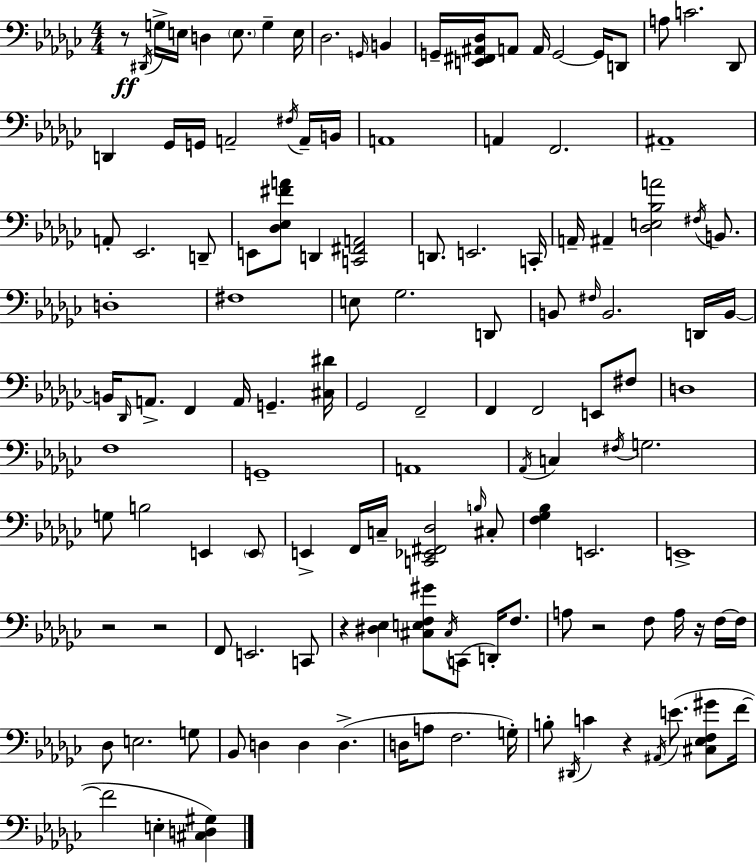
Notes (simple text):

R/e {D#2/s} G3/s E3/s D3/q E3/e. G3/q E3/s Db3/h. {G2/s} B2/q G2/s [E2,F#2,A#2,Db3]/s A2/e A2/s G2/h G2/s D2/e A3/e C4/h. Db2/e D2/q Gb2/s G2/s A2/h {F#3/s} A2/s B2/s A2/w A2/q F2/h. A#2/w A2/e Eb2/h. D2/e E2/e [Db3,Eb3,F#4,A4]/e D2/q [C2,F#2,A2]/h D2/e. E2/h. C2/s A2/s A#2/q [Db3,E3,Bb3,A4]/h {F#3/s} B2/e. D3/w F#3/w E3/e Gb3/h. D2/e B2/e {F#3/s} B2/h. D2/s B2/s B2/s {Db2/s} A2/e. F2/q A2/s G2/q. [C#3,D#4]/s Gb2/h F2/h F2/q F2/h E2/e F#3/e D3/w F3/w G2/w A2/w {Ab2/s} C3/q {F#3/s} G3/h. G3/e B3/h E2/q E2/e E2/q F2/s C3/s [C2,Eb2,F#2,Db3]/h {B3/s} C#3/e [F3,Gb3,Bb3]/q E2/h. E2/w R/h R/h F2/e E2/h. C2/e R/q [D#3,Eb3]/q [C#3,E3,F3,G#4]/e {C#3/s} C2/e D2/s F3/e. A3/e R/h F3/e A3/s R/s F3/s F3/s Db3/e E3/h. G3/e Bb2/e D3/q D3/q D3/q. D3/s A3/e F3/h. G3/s B3/e {D#2/s} C4/q R/q {A#2/s} E4/e. [C#3,Eb3,F3,G#4]/e F4/s F4/h E3/q [C#3,D3,G#3]/q